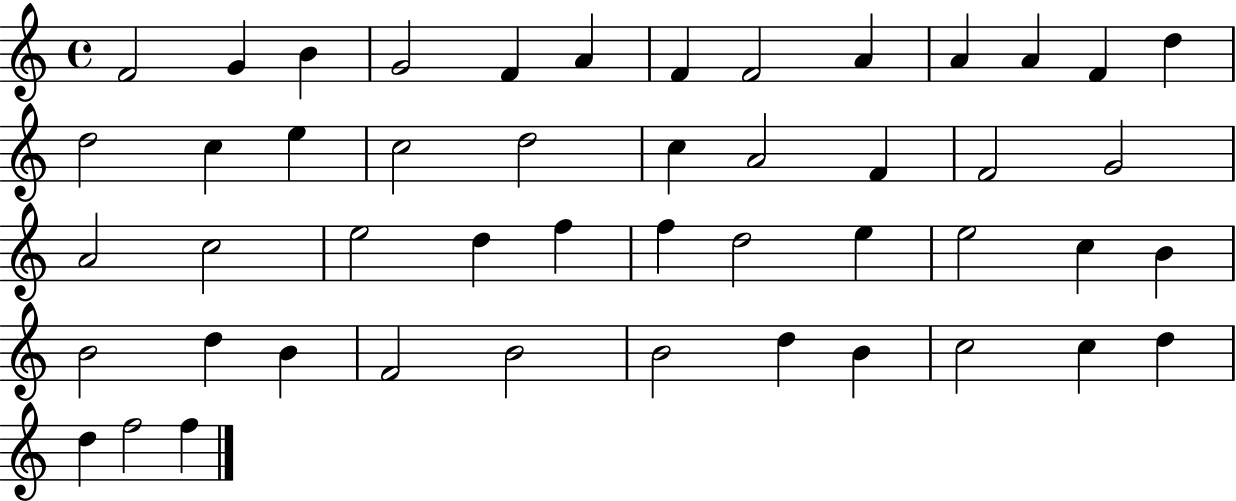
X:1
T:
M:C
L:1/8
K:C
F4 G2 B2 | G4 F2 A2 | F2 F4 A2 | A2 A2 F2 d2 |
d4 c2 e2 | c4 d4 | c2 A4 F2 | F4 G4 |
A4 c4 | e4 d2 f2 | f2 d4 e2 | e4 c2 B2 |
B4 d2 B2 | F4 B4 | B4 d2 B2 | c4 c2 d2 |
d2 f4 f2 |]